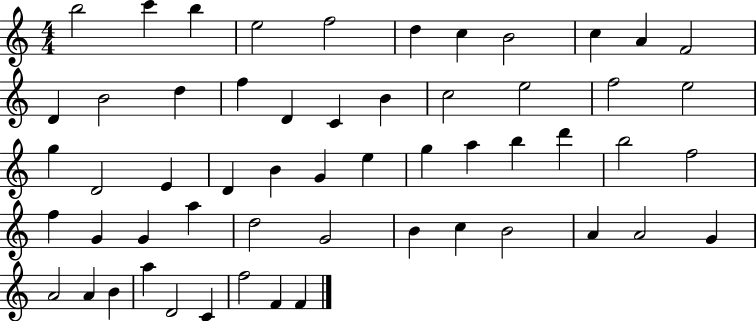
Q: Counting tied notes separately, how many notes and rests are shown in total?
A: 56